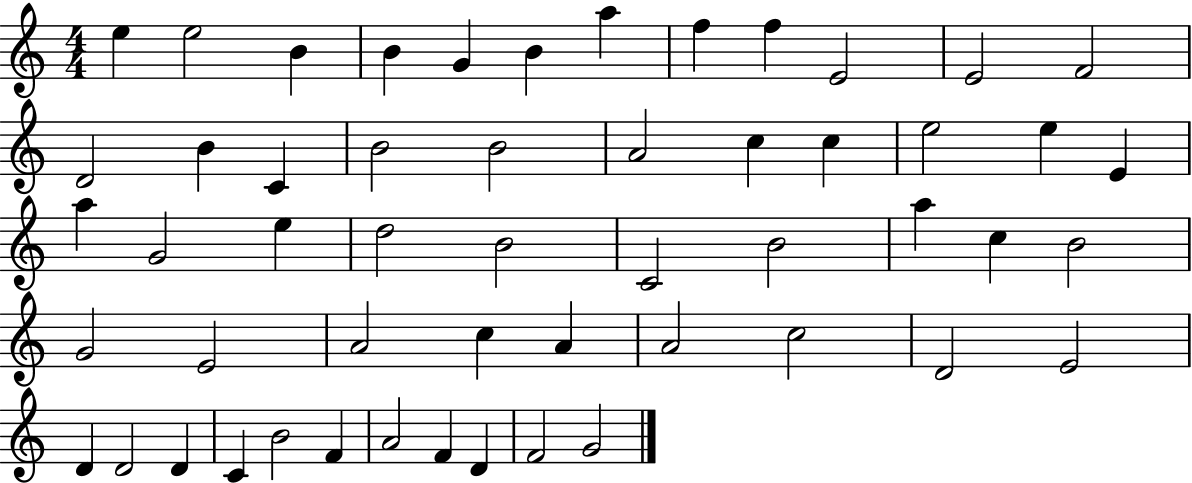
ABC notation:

X:1
T:
M:4/4
L:1/8
K:C
e2 e4 B2 | B2 G2 B2 a2 | f2 f2 E4 | E4 F4 |
D4 B2 C2 | B4 B4 | A4 c2 c2 | e4 e2 E2 |
a2 G4 e2 | d4 B4 | C4 B4 | a2 c2 B4 |
G4 E4 | A4 c2 A2 | A4 c4 | D4 E4 |
D2 D4 D2 | C2 B4 F2 | A4 F2 D2 | F4 G4 |]